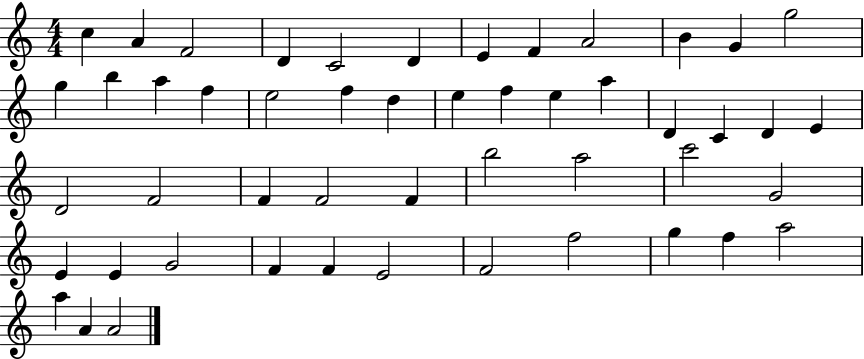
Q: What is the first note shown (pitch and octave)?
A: C5